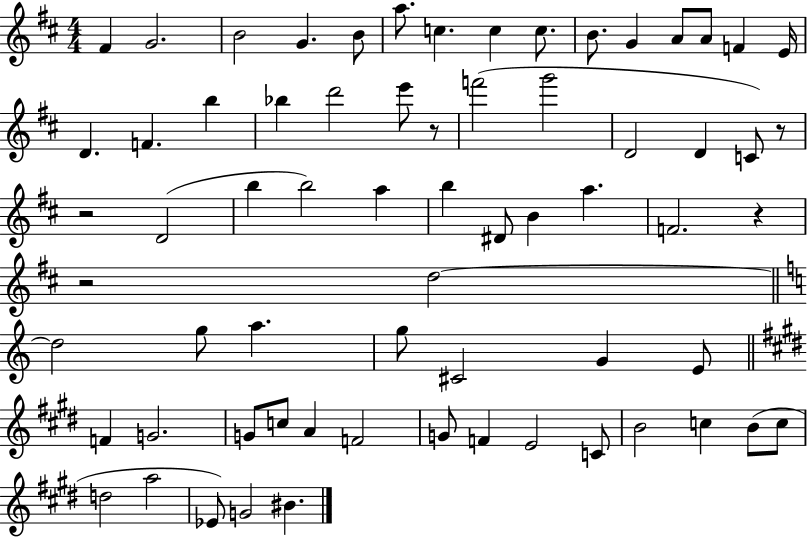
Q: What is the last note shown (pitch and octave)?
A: B#4